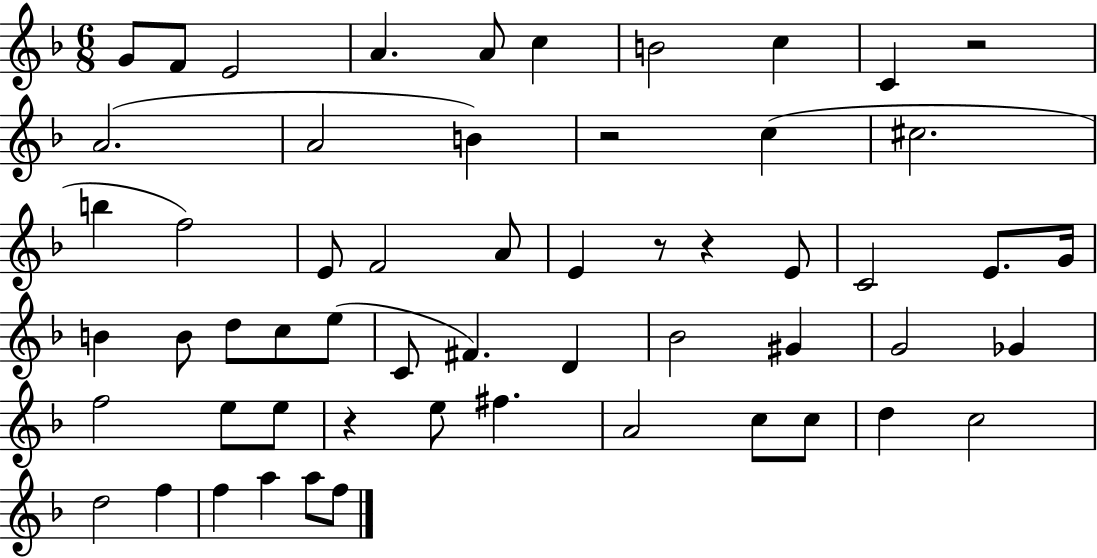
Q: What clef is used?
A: treble